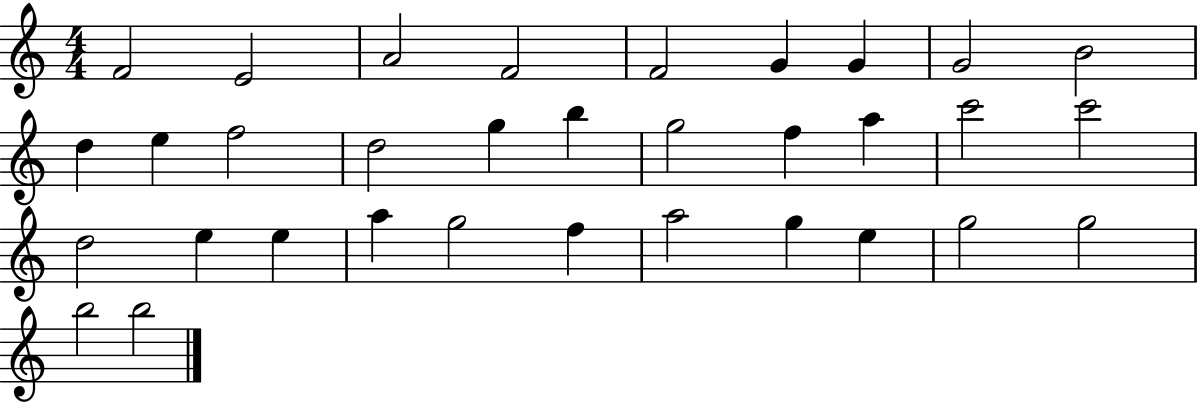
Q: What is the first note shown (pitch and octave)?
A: F4